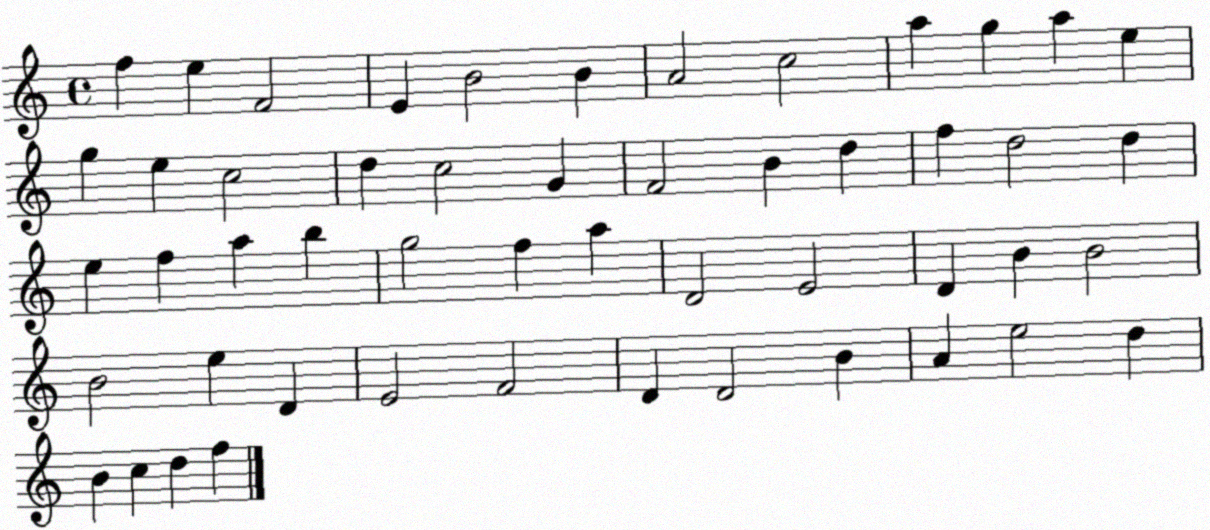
X:1
T:
M:C
L:1/8
K:C
f2 e2 F4 | E2 B4 B2 | A4 c4 | a2 g2 a2 e2 |
g2 e2 c4 | d2 c4 G2 | F4 B2 d2 | f2 d4 d2 |
e2 f2 a2 b2 | g4 f2 a2 | D4 E4 | D2 B2 B4 |
B4 e2 D2 | E4 F4 | D2 D4 B2 | A2 e4 d2 |
B2 c2 d2 f2 |]